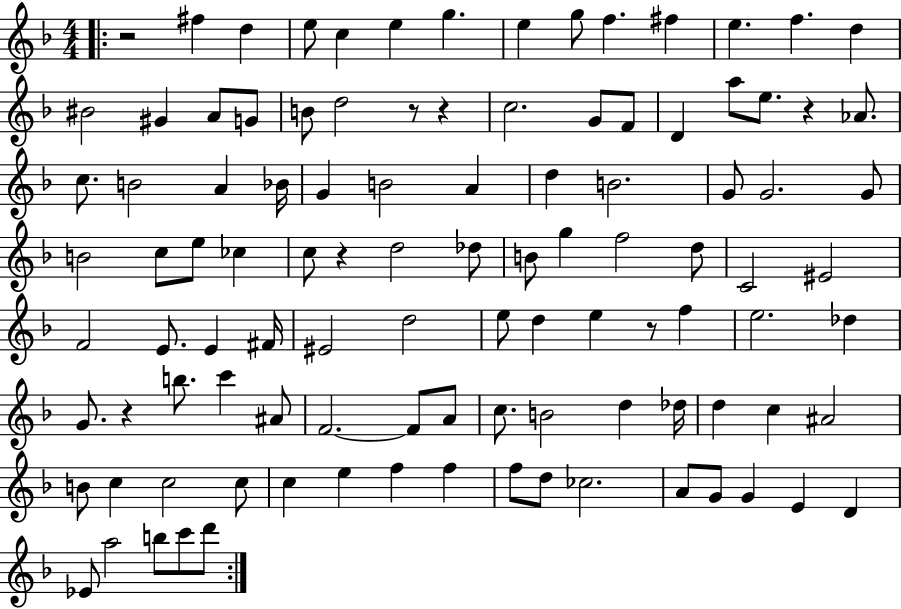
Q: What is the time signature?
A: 4/4